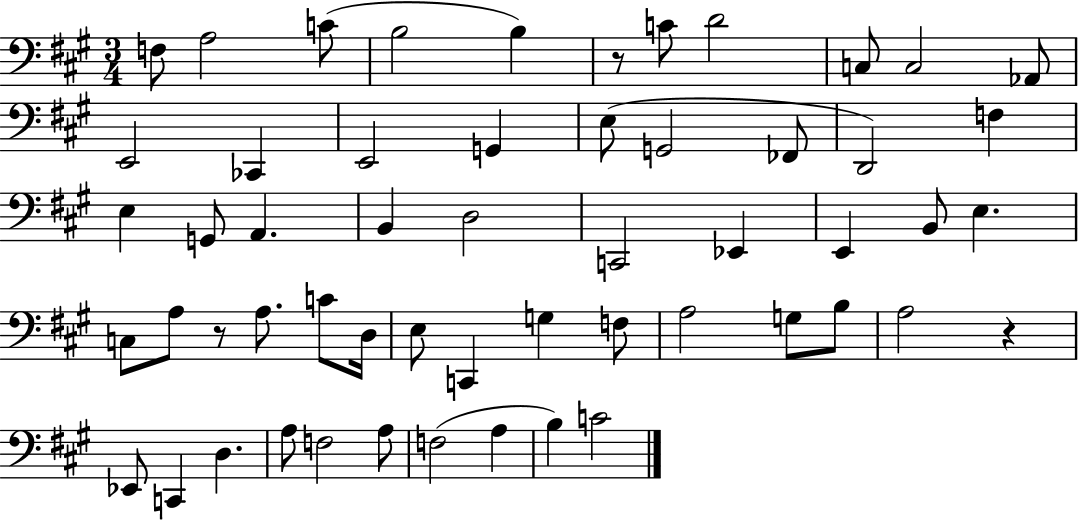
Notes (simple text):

F3/e A3/h C4/e B3/h B3/q R/e C4/e D4/h C3/e C3/h Ab2/e E2/h Cb2/q E2/h G2/q E3/e G2/h Fb2/e D2/h F3/q E3/q G2/e A2/q. B2/q D3/h C2/h Eb2/q E2/q B2/e E3/q. C3/e A3/e R/e A3/e. C4/e D3/s E3/e C2/q G3/q F3/e A3/h G3/e B3/e A3/h R/q Eb2/e C2/q D3/q. A3/e F3/h A3/e F3/h A3/q B3/q C4/h